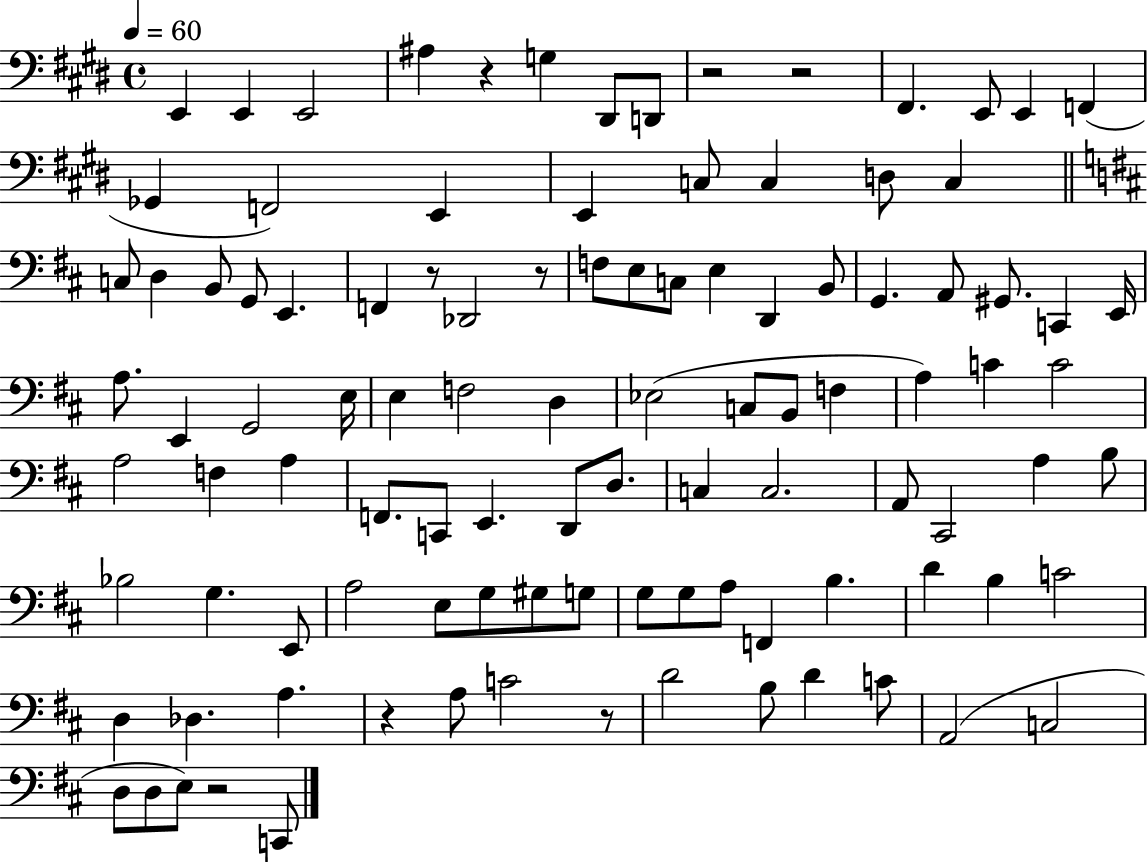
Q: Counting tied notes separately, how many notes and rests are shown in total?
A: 104